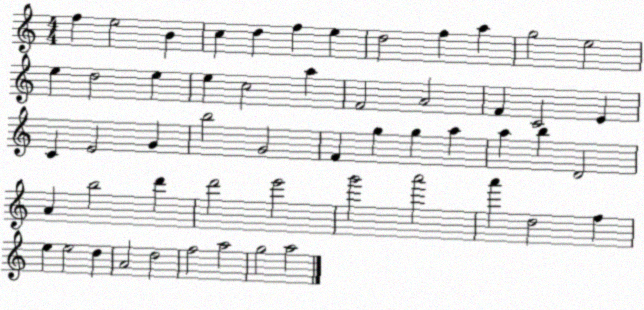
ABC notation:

X:1
T:
M:4/4
L:1/8
K:C
f2 e4 B2 | c2 d2 f2 e2 | d4 f2 a2 | g4 e4 |
e2 d4 e2 | e2 c4 a2 | F4 A4 | F2 C4 E2 |
C2 E4 G2 | b4 G4 | F2 g2 g2 a2 | a2 b2 D4 |
A2 b4 d'2 | d'4 e'4 | g'4 a'4 | a'2 d4 f2 |
e2 e4 d2 | A4 d4 | f4 a4 | g4 a4 |]